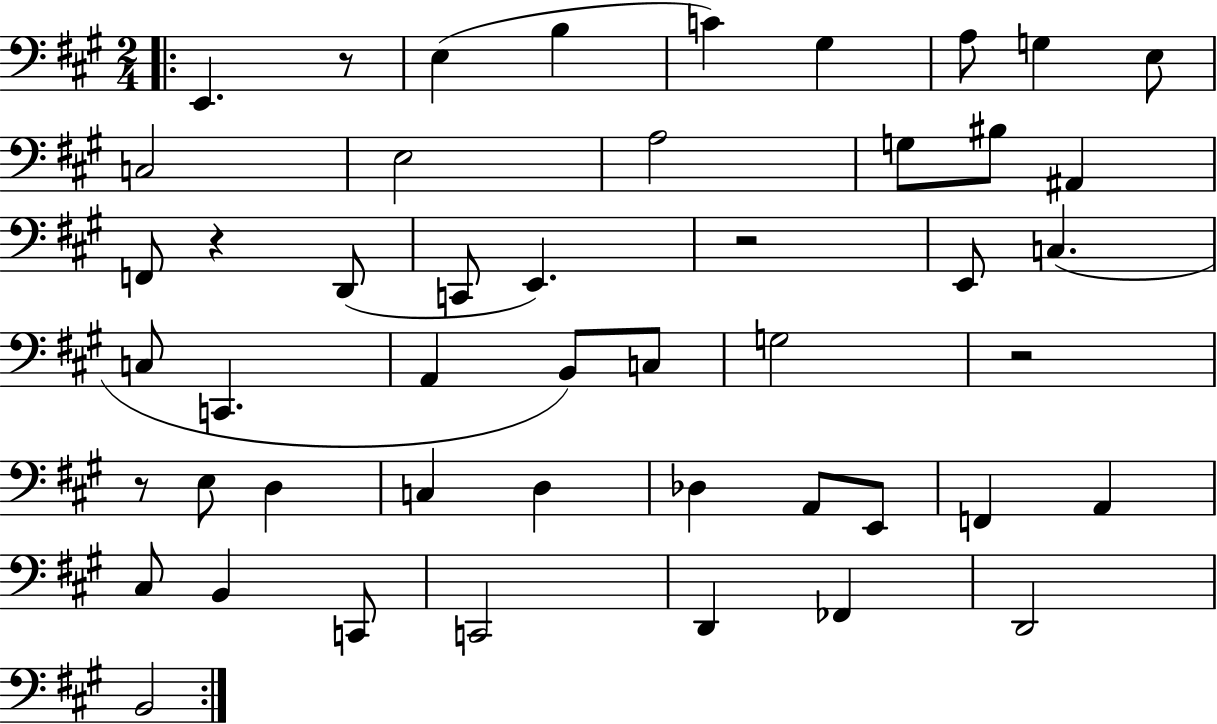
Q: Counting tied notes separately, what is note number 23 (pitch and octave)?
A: A2